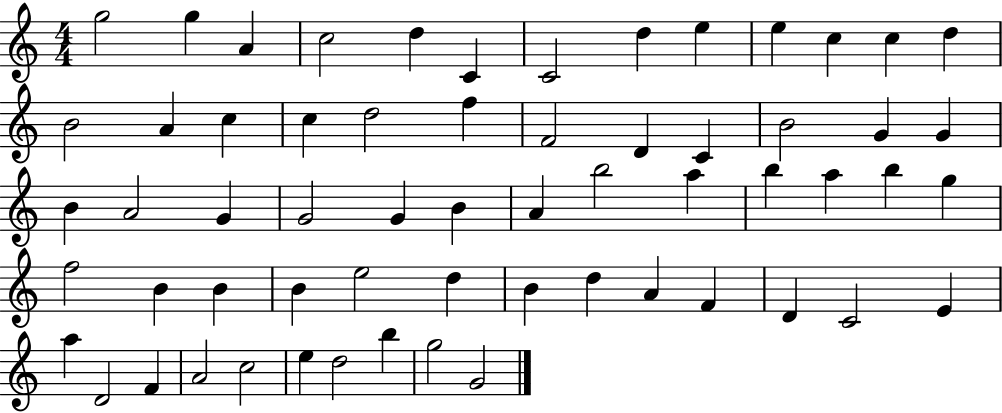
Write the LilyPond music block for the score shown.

{
  \clef treble
  \numericTimeSignature
  \time 4/4
  \key c \major
  g''2 g''4 a'4 | c''2 d''4 c'4 | c'2 d''4 e''4 | e''4 c''4 c''4 d''4 | \break b'2 a'4 c''4 | c''4 d''2 f''4 | f'2 d'4 c'4 | b'2 g'4 g'4 | \break b'4 a'2 g'4 | g'2 g'4 b'4 | a'4 b''2 a''4 | b''4 a''4 b''4 g''4 | \break f''2 b'4 b'4 | b'4 e''2 d''4 | b'4 d''4 a'4 f'4 | d'4 c'2 e'4 | \break a''4 d'2 f'4 | a'2 c''2 | e''4 d''2 b''4 | g''2 g'2 | \break \bar "|."
}